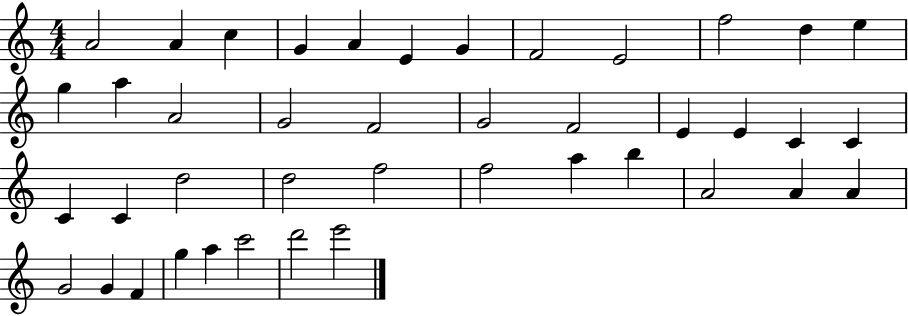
A4/h A4/q C5/q G4/q A4/q E4/q G4/q F4/h E4/h F5/h D5/q E5/q G5/q A5/q A4/h G4/h F4/h G4/h F4/h E4/q E4/q C4/q C4/q C4/q C4/q D5/h D5/h F5/h F5/h A5/q B5/q A4/h A4/q A4/q G4/h G4/q F4/q G5/q A5/q C6/h D6/h E6/h